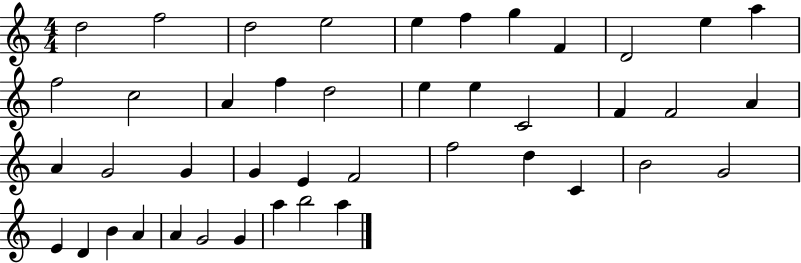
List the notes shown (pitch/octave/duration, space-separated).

D5/h F5/h D5/h E5/h E5/q F5/q G5/q F4/q D4/h E5/q A5/q F5/h C5/h A4/q F5/q D5/h E5/q E5/q C4/h F4/q F4/h A4/q A4/q G4/h G4/q G4/q E4/q F4/h F5/h D5/q C4/q B4/h G4/h E4/q D4/q B4/q A4/q A4/q G4/h G4/q A5/q B5/h A5/q